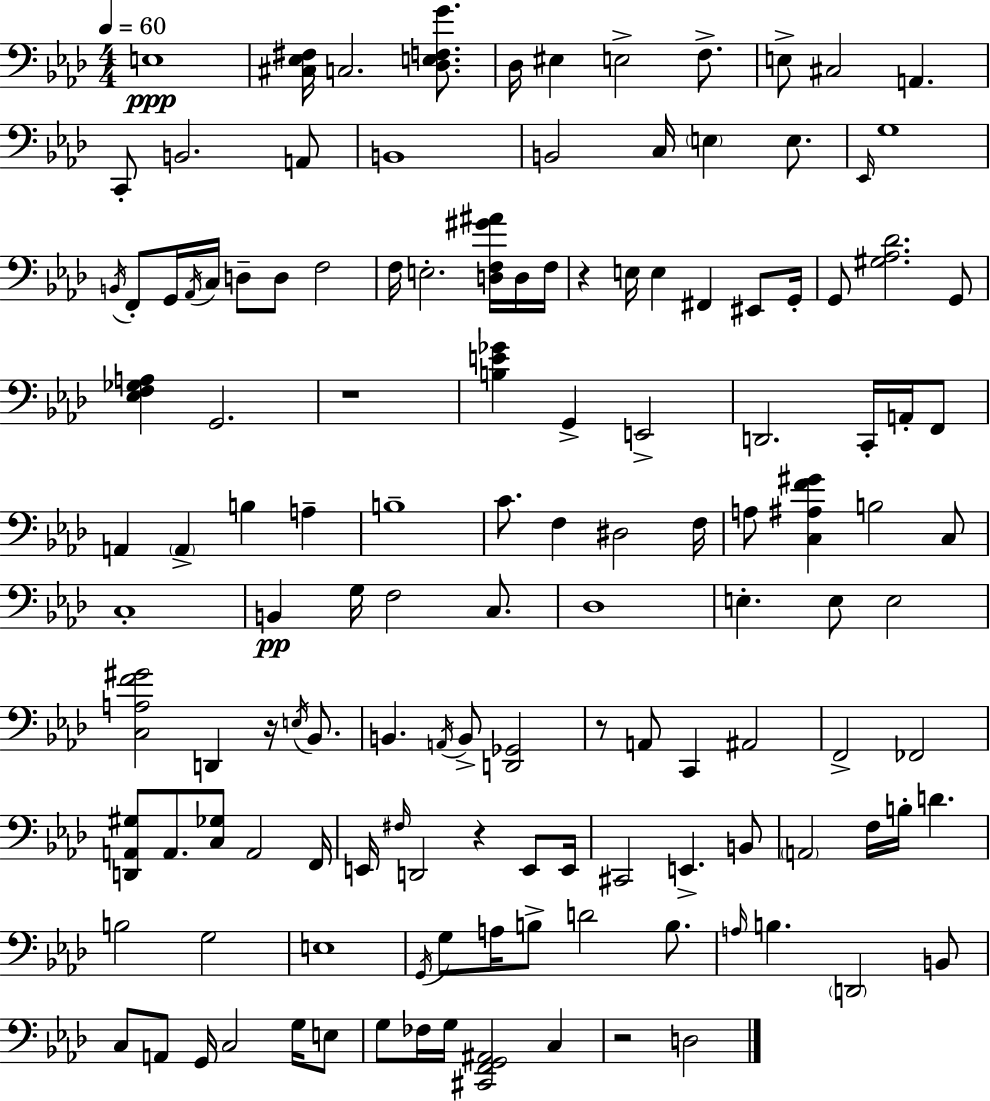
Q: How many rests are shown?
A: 6